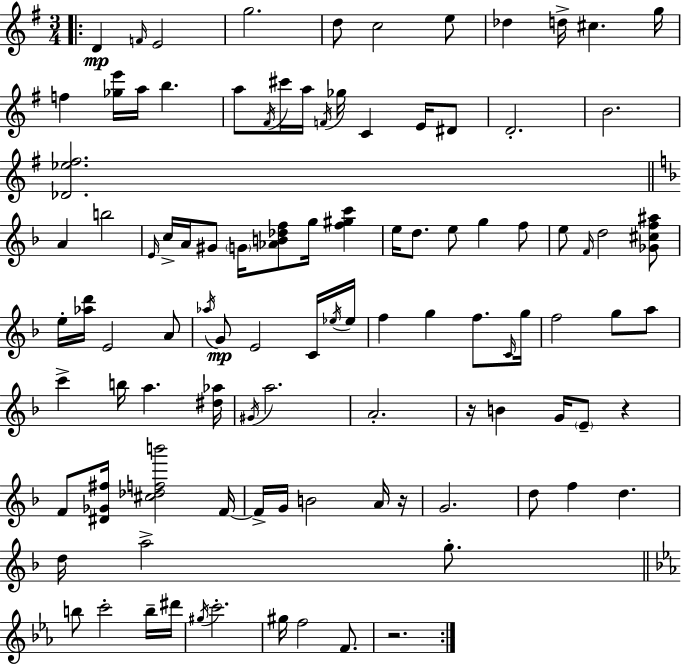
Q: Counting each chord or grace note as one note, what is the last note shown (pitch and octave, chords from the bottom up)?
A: F4